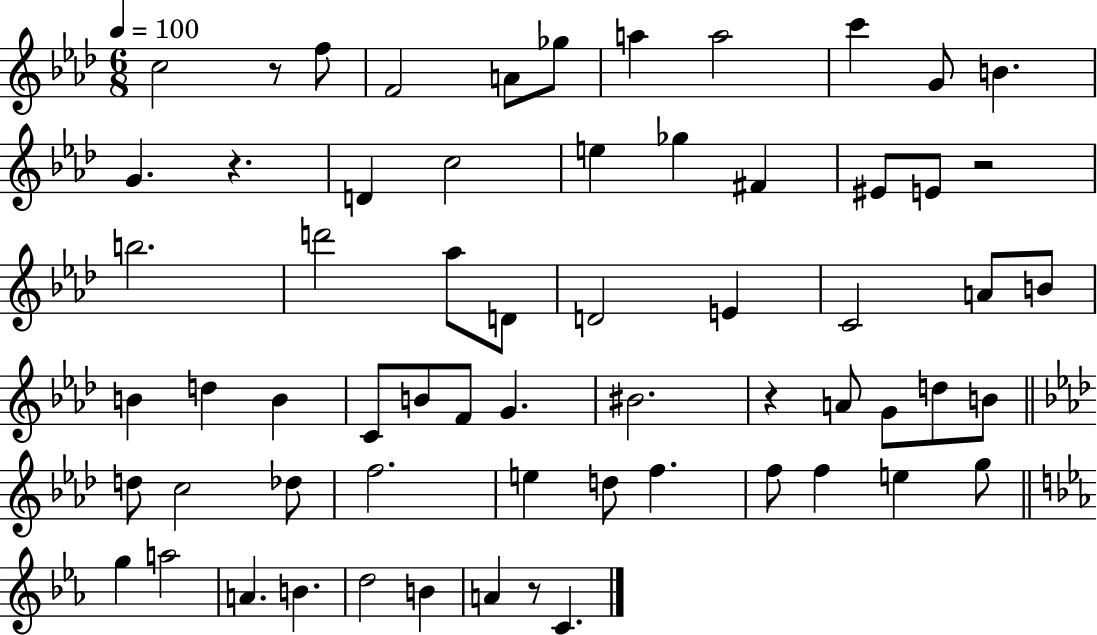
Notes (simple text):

C5/h R/e F5/e F4/h A4/e Gb5/e A5/q A5/h C6/q G4/e B4/q. G4/q. R/q. D4/q C5/h E5/q Gb5/q F#4/q E#4/e E4/e R/h B5/h. D6/h Ab5/e D4/e D4/h E4/q C4/h A4/e B4/e B4/q D5/q B4/q C4/e B4/e F4/e G4/q. B#4/h. R/q A4/e G4/e D5/e B4/e D5/e C5/h Db5/e F5/h. E5/q D5/e F5/q. F5/e F5/q E5/q G5/e G5/q A5/h A4/q. B4/q. D5/h B4/q A4/q R/e C4/q.